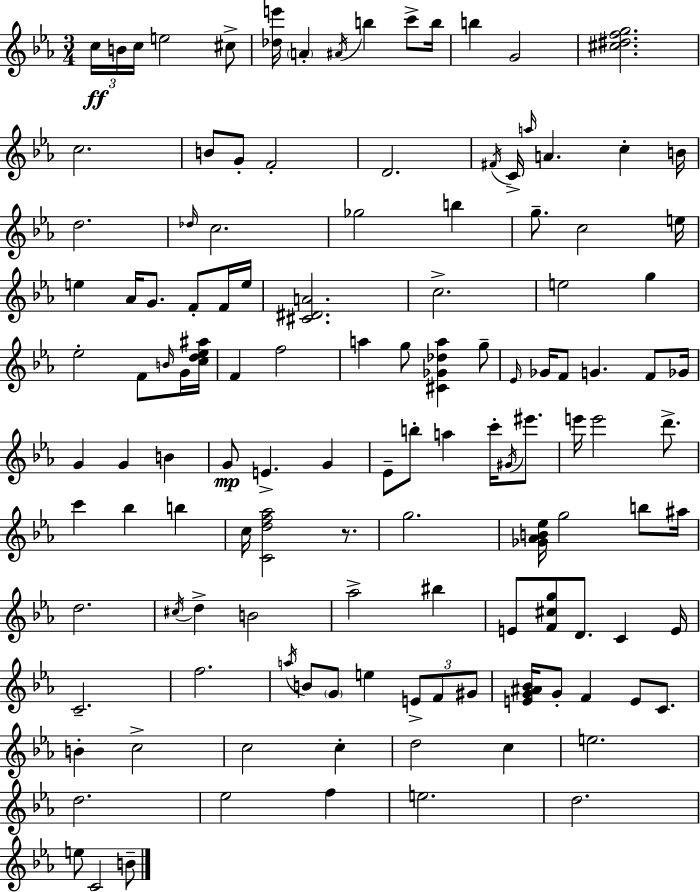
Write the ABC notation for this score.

X:1
T:
M:3/4
L:1/8
K:Eb
(3!ff!c/2 =B/2 c/2 =e4 !accent!^c | [_d=e']/2 .=A2 {/^A/2} =b2 !accent!c' =b/2 | =b2 G4 | [^c^dfg]6 |
c6 | =B .G .F4 | D6 | {/^F/2} !accent!C/2 {=a/2} =A3 .c2 =B/2 |
d6 | {_d/2} c6 | _g4 =b2 | !tenuto!g3/2 c4 =e/2 |
=e2 A/2 G3/2 .F F/2 =e/2 | [^C^D=A]6 | !accent!c6 | =e4 g2 |
.e4 F {=B/2} G/2 [cde^a]/2 | F2 f4 | =a2 g [^C_G_d=a]2 !tenuto!=g | {E/2} _G/2 F =G3 F _G/2 |
G2 G2 =B2 | !mp!G !accent!=E3 G2 | !tenuto!E .=b =a2 .c'/2 {/^G/2} ^e'3/2 | =e'/2 =e'4 !accent!d'3/2 |
c'2 b2 =b2 | c/2 [Cdfa]4 z3/2 | g6 | [_GA=Be]/2 =g4 =b ^a/2 |
d6 | {/^c/2} !accent!d2 =B4 | !accent!a4 ^b2 | =E [F^cg] D3/2 =C2 =E/2 |
!tenuto!C6 | f6 | {/=a/2} =B G =e2 (3!accent!=E F ^G | [=EG^AB]/2 .G F2 =E C3/2 |
.=B2 !accent!c4 | c4 .c2 | d4 c2 | =e6 |
d6 | e4 f2 | =e6 | d6 |
=e C4 !tenuto!=B |]